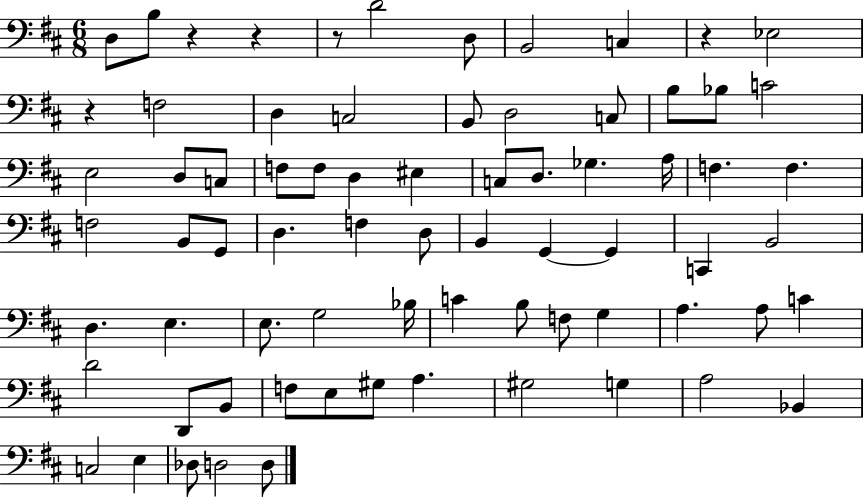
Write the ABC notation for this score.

X:1
T:
M:6/8
L:1/8
K:D clef=bass
D, B, z2 z2 | z D4 D, | B,,4 =C,2 | z2 _E,4 |
z2 =F,4 | D,2 =C,4 | B,, D,4 =C, | B, _B, =C4 |
E,4 D, =C, | =F, =F, D,2 ^E,2 | =C, D,3/2 _G,3 A,/2 | =F,3 =F,3 |
=F,4 B,, G,, | D,3 =F,2 D, | B,,2 G,,2- G,,2 | =C,,2 B,,4 |
D,3 E,3 | E,3/2 G,4 _B,/2 | =C2 B, =F, G,2 | A,3 A, =C2 |
D4 D,, B,, | =F, E, ^G, A,3 | ^G,4 =G,2 | A,4 _B,,2 |
=C,4 E,2 | _D, =D,4 =D, |]